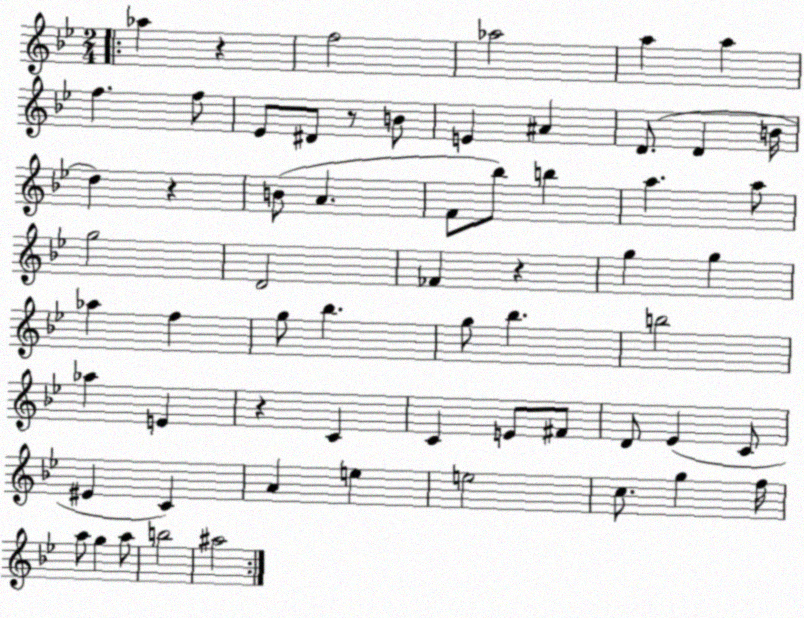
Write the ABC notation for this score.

X:1
T:
M:2/4
L:1/8
K:Bb
|: _a2 z2 | f4 | _a4 | a2 a2 |
f3 f | E ^D z =B | =E2 ^A2 | (D3/2 D2 =B/2 |
d2) z2 | (=B A3 | F b) =b2 | a3 a |
g4 | D4 | _F2 z2 | g2 g2 |
_a2 f2 | g b3 | g b3 | =b4 |
_a2 =E2 | z2 C2 | C2 =E ^F | D (E2 C |
^E2 C2) | A2 =e2 | =e4 | c3/2 g2 f/2 |
a g2 a | =b4 | ^a4 :|